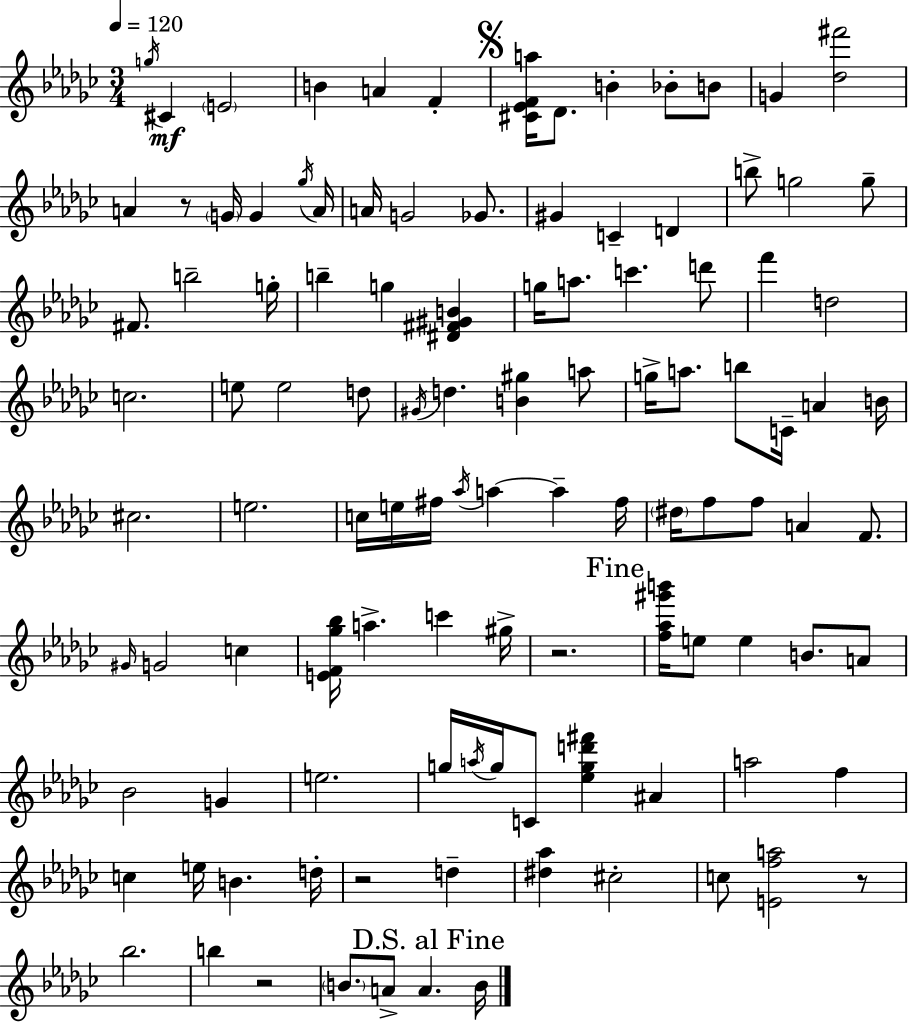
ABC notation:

X:1
T:
M:3/4
L:1/8
Q:1/4=120
K:Ebm
{/=g/2} !mf!^C2 =E4 | =B2 =A2 .F2 !segno!| [^CEF=a]/2 D3/2 .=B2 ._B =B | =G2 [d^f']4 |
=A2 z =G/2 =G2 {/_g/2} =A/2 | =A/2 =G4 _G3/2 | ^G2 !tenuto!=C2 =D2 | !accent!=b =g4 !tenuto!=g |
^F3/2 !tenuto!=b4 .=g/2 | !tenuto!=b2 =g2 [^D^F^G=B]2 | =g/2 =a3/2 =c'3 =d' | f'2 =d4 |
=c6 | =e =e4 =d | {/^G/2} =d3 [=B^g]2 =a | !accent!=g/2 =a3/2 =b !tenuto!=C/2 =A2 =B/2 |
^c6 | =e6 | =c/2 =e/2 ^f/2 {/a/2} =a2- !tenuto!=a2 ^f/2 | ^d/2 f f =A2 F3/2 |
{^G/2} =G4 =c2 | [=EFgb]/2 !accent!=a3 =c'2 !accent!^g/2 | z6 "^Fine"| [fa^g'=b']/2 =e =e2 =B3/2 =A |
B4 =G2 | =e6 | =g/2 {/=a/2} =g/2 =C [e=g=d'^f']2 ^A2 | =a4 f2 |
=c2 =e/2 =B3 .=d/2 | z4 !tenuto!=d2 | [^da]2 .^c4 | =c [=Ef=a]4 z |
b6 | =b2 z4 | =B3/2 !accent!=A =A3 =B/2 "^D.S. al Fine"|]